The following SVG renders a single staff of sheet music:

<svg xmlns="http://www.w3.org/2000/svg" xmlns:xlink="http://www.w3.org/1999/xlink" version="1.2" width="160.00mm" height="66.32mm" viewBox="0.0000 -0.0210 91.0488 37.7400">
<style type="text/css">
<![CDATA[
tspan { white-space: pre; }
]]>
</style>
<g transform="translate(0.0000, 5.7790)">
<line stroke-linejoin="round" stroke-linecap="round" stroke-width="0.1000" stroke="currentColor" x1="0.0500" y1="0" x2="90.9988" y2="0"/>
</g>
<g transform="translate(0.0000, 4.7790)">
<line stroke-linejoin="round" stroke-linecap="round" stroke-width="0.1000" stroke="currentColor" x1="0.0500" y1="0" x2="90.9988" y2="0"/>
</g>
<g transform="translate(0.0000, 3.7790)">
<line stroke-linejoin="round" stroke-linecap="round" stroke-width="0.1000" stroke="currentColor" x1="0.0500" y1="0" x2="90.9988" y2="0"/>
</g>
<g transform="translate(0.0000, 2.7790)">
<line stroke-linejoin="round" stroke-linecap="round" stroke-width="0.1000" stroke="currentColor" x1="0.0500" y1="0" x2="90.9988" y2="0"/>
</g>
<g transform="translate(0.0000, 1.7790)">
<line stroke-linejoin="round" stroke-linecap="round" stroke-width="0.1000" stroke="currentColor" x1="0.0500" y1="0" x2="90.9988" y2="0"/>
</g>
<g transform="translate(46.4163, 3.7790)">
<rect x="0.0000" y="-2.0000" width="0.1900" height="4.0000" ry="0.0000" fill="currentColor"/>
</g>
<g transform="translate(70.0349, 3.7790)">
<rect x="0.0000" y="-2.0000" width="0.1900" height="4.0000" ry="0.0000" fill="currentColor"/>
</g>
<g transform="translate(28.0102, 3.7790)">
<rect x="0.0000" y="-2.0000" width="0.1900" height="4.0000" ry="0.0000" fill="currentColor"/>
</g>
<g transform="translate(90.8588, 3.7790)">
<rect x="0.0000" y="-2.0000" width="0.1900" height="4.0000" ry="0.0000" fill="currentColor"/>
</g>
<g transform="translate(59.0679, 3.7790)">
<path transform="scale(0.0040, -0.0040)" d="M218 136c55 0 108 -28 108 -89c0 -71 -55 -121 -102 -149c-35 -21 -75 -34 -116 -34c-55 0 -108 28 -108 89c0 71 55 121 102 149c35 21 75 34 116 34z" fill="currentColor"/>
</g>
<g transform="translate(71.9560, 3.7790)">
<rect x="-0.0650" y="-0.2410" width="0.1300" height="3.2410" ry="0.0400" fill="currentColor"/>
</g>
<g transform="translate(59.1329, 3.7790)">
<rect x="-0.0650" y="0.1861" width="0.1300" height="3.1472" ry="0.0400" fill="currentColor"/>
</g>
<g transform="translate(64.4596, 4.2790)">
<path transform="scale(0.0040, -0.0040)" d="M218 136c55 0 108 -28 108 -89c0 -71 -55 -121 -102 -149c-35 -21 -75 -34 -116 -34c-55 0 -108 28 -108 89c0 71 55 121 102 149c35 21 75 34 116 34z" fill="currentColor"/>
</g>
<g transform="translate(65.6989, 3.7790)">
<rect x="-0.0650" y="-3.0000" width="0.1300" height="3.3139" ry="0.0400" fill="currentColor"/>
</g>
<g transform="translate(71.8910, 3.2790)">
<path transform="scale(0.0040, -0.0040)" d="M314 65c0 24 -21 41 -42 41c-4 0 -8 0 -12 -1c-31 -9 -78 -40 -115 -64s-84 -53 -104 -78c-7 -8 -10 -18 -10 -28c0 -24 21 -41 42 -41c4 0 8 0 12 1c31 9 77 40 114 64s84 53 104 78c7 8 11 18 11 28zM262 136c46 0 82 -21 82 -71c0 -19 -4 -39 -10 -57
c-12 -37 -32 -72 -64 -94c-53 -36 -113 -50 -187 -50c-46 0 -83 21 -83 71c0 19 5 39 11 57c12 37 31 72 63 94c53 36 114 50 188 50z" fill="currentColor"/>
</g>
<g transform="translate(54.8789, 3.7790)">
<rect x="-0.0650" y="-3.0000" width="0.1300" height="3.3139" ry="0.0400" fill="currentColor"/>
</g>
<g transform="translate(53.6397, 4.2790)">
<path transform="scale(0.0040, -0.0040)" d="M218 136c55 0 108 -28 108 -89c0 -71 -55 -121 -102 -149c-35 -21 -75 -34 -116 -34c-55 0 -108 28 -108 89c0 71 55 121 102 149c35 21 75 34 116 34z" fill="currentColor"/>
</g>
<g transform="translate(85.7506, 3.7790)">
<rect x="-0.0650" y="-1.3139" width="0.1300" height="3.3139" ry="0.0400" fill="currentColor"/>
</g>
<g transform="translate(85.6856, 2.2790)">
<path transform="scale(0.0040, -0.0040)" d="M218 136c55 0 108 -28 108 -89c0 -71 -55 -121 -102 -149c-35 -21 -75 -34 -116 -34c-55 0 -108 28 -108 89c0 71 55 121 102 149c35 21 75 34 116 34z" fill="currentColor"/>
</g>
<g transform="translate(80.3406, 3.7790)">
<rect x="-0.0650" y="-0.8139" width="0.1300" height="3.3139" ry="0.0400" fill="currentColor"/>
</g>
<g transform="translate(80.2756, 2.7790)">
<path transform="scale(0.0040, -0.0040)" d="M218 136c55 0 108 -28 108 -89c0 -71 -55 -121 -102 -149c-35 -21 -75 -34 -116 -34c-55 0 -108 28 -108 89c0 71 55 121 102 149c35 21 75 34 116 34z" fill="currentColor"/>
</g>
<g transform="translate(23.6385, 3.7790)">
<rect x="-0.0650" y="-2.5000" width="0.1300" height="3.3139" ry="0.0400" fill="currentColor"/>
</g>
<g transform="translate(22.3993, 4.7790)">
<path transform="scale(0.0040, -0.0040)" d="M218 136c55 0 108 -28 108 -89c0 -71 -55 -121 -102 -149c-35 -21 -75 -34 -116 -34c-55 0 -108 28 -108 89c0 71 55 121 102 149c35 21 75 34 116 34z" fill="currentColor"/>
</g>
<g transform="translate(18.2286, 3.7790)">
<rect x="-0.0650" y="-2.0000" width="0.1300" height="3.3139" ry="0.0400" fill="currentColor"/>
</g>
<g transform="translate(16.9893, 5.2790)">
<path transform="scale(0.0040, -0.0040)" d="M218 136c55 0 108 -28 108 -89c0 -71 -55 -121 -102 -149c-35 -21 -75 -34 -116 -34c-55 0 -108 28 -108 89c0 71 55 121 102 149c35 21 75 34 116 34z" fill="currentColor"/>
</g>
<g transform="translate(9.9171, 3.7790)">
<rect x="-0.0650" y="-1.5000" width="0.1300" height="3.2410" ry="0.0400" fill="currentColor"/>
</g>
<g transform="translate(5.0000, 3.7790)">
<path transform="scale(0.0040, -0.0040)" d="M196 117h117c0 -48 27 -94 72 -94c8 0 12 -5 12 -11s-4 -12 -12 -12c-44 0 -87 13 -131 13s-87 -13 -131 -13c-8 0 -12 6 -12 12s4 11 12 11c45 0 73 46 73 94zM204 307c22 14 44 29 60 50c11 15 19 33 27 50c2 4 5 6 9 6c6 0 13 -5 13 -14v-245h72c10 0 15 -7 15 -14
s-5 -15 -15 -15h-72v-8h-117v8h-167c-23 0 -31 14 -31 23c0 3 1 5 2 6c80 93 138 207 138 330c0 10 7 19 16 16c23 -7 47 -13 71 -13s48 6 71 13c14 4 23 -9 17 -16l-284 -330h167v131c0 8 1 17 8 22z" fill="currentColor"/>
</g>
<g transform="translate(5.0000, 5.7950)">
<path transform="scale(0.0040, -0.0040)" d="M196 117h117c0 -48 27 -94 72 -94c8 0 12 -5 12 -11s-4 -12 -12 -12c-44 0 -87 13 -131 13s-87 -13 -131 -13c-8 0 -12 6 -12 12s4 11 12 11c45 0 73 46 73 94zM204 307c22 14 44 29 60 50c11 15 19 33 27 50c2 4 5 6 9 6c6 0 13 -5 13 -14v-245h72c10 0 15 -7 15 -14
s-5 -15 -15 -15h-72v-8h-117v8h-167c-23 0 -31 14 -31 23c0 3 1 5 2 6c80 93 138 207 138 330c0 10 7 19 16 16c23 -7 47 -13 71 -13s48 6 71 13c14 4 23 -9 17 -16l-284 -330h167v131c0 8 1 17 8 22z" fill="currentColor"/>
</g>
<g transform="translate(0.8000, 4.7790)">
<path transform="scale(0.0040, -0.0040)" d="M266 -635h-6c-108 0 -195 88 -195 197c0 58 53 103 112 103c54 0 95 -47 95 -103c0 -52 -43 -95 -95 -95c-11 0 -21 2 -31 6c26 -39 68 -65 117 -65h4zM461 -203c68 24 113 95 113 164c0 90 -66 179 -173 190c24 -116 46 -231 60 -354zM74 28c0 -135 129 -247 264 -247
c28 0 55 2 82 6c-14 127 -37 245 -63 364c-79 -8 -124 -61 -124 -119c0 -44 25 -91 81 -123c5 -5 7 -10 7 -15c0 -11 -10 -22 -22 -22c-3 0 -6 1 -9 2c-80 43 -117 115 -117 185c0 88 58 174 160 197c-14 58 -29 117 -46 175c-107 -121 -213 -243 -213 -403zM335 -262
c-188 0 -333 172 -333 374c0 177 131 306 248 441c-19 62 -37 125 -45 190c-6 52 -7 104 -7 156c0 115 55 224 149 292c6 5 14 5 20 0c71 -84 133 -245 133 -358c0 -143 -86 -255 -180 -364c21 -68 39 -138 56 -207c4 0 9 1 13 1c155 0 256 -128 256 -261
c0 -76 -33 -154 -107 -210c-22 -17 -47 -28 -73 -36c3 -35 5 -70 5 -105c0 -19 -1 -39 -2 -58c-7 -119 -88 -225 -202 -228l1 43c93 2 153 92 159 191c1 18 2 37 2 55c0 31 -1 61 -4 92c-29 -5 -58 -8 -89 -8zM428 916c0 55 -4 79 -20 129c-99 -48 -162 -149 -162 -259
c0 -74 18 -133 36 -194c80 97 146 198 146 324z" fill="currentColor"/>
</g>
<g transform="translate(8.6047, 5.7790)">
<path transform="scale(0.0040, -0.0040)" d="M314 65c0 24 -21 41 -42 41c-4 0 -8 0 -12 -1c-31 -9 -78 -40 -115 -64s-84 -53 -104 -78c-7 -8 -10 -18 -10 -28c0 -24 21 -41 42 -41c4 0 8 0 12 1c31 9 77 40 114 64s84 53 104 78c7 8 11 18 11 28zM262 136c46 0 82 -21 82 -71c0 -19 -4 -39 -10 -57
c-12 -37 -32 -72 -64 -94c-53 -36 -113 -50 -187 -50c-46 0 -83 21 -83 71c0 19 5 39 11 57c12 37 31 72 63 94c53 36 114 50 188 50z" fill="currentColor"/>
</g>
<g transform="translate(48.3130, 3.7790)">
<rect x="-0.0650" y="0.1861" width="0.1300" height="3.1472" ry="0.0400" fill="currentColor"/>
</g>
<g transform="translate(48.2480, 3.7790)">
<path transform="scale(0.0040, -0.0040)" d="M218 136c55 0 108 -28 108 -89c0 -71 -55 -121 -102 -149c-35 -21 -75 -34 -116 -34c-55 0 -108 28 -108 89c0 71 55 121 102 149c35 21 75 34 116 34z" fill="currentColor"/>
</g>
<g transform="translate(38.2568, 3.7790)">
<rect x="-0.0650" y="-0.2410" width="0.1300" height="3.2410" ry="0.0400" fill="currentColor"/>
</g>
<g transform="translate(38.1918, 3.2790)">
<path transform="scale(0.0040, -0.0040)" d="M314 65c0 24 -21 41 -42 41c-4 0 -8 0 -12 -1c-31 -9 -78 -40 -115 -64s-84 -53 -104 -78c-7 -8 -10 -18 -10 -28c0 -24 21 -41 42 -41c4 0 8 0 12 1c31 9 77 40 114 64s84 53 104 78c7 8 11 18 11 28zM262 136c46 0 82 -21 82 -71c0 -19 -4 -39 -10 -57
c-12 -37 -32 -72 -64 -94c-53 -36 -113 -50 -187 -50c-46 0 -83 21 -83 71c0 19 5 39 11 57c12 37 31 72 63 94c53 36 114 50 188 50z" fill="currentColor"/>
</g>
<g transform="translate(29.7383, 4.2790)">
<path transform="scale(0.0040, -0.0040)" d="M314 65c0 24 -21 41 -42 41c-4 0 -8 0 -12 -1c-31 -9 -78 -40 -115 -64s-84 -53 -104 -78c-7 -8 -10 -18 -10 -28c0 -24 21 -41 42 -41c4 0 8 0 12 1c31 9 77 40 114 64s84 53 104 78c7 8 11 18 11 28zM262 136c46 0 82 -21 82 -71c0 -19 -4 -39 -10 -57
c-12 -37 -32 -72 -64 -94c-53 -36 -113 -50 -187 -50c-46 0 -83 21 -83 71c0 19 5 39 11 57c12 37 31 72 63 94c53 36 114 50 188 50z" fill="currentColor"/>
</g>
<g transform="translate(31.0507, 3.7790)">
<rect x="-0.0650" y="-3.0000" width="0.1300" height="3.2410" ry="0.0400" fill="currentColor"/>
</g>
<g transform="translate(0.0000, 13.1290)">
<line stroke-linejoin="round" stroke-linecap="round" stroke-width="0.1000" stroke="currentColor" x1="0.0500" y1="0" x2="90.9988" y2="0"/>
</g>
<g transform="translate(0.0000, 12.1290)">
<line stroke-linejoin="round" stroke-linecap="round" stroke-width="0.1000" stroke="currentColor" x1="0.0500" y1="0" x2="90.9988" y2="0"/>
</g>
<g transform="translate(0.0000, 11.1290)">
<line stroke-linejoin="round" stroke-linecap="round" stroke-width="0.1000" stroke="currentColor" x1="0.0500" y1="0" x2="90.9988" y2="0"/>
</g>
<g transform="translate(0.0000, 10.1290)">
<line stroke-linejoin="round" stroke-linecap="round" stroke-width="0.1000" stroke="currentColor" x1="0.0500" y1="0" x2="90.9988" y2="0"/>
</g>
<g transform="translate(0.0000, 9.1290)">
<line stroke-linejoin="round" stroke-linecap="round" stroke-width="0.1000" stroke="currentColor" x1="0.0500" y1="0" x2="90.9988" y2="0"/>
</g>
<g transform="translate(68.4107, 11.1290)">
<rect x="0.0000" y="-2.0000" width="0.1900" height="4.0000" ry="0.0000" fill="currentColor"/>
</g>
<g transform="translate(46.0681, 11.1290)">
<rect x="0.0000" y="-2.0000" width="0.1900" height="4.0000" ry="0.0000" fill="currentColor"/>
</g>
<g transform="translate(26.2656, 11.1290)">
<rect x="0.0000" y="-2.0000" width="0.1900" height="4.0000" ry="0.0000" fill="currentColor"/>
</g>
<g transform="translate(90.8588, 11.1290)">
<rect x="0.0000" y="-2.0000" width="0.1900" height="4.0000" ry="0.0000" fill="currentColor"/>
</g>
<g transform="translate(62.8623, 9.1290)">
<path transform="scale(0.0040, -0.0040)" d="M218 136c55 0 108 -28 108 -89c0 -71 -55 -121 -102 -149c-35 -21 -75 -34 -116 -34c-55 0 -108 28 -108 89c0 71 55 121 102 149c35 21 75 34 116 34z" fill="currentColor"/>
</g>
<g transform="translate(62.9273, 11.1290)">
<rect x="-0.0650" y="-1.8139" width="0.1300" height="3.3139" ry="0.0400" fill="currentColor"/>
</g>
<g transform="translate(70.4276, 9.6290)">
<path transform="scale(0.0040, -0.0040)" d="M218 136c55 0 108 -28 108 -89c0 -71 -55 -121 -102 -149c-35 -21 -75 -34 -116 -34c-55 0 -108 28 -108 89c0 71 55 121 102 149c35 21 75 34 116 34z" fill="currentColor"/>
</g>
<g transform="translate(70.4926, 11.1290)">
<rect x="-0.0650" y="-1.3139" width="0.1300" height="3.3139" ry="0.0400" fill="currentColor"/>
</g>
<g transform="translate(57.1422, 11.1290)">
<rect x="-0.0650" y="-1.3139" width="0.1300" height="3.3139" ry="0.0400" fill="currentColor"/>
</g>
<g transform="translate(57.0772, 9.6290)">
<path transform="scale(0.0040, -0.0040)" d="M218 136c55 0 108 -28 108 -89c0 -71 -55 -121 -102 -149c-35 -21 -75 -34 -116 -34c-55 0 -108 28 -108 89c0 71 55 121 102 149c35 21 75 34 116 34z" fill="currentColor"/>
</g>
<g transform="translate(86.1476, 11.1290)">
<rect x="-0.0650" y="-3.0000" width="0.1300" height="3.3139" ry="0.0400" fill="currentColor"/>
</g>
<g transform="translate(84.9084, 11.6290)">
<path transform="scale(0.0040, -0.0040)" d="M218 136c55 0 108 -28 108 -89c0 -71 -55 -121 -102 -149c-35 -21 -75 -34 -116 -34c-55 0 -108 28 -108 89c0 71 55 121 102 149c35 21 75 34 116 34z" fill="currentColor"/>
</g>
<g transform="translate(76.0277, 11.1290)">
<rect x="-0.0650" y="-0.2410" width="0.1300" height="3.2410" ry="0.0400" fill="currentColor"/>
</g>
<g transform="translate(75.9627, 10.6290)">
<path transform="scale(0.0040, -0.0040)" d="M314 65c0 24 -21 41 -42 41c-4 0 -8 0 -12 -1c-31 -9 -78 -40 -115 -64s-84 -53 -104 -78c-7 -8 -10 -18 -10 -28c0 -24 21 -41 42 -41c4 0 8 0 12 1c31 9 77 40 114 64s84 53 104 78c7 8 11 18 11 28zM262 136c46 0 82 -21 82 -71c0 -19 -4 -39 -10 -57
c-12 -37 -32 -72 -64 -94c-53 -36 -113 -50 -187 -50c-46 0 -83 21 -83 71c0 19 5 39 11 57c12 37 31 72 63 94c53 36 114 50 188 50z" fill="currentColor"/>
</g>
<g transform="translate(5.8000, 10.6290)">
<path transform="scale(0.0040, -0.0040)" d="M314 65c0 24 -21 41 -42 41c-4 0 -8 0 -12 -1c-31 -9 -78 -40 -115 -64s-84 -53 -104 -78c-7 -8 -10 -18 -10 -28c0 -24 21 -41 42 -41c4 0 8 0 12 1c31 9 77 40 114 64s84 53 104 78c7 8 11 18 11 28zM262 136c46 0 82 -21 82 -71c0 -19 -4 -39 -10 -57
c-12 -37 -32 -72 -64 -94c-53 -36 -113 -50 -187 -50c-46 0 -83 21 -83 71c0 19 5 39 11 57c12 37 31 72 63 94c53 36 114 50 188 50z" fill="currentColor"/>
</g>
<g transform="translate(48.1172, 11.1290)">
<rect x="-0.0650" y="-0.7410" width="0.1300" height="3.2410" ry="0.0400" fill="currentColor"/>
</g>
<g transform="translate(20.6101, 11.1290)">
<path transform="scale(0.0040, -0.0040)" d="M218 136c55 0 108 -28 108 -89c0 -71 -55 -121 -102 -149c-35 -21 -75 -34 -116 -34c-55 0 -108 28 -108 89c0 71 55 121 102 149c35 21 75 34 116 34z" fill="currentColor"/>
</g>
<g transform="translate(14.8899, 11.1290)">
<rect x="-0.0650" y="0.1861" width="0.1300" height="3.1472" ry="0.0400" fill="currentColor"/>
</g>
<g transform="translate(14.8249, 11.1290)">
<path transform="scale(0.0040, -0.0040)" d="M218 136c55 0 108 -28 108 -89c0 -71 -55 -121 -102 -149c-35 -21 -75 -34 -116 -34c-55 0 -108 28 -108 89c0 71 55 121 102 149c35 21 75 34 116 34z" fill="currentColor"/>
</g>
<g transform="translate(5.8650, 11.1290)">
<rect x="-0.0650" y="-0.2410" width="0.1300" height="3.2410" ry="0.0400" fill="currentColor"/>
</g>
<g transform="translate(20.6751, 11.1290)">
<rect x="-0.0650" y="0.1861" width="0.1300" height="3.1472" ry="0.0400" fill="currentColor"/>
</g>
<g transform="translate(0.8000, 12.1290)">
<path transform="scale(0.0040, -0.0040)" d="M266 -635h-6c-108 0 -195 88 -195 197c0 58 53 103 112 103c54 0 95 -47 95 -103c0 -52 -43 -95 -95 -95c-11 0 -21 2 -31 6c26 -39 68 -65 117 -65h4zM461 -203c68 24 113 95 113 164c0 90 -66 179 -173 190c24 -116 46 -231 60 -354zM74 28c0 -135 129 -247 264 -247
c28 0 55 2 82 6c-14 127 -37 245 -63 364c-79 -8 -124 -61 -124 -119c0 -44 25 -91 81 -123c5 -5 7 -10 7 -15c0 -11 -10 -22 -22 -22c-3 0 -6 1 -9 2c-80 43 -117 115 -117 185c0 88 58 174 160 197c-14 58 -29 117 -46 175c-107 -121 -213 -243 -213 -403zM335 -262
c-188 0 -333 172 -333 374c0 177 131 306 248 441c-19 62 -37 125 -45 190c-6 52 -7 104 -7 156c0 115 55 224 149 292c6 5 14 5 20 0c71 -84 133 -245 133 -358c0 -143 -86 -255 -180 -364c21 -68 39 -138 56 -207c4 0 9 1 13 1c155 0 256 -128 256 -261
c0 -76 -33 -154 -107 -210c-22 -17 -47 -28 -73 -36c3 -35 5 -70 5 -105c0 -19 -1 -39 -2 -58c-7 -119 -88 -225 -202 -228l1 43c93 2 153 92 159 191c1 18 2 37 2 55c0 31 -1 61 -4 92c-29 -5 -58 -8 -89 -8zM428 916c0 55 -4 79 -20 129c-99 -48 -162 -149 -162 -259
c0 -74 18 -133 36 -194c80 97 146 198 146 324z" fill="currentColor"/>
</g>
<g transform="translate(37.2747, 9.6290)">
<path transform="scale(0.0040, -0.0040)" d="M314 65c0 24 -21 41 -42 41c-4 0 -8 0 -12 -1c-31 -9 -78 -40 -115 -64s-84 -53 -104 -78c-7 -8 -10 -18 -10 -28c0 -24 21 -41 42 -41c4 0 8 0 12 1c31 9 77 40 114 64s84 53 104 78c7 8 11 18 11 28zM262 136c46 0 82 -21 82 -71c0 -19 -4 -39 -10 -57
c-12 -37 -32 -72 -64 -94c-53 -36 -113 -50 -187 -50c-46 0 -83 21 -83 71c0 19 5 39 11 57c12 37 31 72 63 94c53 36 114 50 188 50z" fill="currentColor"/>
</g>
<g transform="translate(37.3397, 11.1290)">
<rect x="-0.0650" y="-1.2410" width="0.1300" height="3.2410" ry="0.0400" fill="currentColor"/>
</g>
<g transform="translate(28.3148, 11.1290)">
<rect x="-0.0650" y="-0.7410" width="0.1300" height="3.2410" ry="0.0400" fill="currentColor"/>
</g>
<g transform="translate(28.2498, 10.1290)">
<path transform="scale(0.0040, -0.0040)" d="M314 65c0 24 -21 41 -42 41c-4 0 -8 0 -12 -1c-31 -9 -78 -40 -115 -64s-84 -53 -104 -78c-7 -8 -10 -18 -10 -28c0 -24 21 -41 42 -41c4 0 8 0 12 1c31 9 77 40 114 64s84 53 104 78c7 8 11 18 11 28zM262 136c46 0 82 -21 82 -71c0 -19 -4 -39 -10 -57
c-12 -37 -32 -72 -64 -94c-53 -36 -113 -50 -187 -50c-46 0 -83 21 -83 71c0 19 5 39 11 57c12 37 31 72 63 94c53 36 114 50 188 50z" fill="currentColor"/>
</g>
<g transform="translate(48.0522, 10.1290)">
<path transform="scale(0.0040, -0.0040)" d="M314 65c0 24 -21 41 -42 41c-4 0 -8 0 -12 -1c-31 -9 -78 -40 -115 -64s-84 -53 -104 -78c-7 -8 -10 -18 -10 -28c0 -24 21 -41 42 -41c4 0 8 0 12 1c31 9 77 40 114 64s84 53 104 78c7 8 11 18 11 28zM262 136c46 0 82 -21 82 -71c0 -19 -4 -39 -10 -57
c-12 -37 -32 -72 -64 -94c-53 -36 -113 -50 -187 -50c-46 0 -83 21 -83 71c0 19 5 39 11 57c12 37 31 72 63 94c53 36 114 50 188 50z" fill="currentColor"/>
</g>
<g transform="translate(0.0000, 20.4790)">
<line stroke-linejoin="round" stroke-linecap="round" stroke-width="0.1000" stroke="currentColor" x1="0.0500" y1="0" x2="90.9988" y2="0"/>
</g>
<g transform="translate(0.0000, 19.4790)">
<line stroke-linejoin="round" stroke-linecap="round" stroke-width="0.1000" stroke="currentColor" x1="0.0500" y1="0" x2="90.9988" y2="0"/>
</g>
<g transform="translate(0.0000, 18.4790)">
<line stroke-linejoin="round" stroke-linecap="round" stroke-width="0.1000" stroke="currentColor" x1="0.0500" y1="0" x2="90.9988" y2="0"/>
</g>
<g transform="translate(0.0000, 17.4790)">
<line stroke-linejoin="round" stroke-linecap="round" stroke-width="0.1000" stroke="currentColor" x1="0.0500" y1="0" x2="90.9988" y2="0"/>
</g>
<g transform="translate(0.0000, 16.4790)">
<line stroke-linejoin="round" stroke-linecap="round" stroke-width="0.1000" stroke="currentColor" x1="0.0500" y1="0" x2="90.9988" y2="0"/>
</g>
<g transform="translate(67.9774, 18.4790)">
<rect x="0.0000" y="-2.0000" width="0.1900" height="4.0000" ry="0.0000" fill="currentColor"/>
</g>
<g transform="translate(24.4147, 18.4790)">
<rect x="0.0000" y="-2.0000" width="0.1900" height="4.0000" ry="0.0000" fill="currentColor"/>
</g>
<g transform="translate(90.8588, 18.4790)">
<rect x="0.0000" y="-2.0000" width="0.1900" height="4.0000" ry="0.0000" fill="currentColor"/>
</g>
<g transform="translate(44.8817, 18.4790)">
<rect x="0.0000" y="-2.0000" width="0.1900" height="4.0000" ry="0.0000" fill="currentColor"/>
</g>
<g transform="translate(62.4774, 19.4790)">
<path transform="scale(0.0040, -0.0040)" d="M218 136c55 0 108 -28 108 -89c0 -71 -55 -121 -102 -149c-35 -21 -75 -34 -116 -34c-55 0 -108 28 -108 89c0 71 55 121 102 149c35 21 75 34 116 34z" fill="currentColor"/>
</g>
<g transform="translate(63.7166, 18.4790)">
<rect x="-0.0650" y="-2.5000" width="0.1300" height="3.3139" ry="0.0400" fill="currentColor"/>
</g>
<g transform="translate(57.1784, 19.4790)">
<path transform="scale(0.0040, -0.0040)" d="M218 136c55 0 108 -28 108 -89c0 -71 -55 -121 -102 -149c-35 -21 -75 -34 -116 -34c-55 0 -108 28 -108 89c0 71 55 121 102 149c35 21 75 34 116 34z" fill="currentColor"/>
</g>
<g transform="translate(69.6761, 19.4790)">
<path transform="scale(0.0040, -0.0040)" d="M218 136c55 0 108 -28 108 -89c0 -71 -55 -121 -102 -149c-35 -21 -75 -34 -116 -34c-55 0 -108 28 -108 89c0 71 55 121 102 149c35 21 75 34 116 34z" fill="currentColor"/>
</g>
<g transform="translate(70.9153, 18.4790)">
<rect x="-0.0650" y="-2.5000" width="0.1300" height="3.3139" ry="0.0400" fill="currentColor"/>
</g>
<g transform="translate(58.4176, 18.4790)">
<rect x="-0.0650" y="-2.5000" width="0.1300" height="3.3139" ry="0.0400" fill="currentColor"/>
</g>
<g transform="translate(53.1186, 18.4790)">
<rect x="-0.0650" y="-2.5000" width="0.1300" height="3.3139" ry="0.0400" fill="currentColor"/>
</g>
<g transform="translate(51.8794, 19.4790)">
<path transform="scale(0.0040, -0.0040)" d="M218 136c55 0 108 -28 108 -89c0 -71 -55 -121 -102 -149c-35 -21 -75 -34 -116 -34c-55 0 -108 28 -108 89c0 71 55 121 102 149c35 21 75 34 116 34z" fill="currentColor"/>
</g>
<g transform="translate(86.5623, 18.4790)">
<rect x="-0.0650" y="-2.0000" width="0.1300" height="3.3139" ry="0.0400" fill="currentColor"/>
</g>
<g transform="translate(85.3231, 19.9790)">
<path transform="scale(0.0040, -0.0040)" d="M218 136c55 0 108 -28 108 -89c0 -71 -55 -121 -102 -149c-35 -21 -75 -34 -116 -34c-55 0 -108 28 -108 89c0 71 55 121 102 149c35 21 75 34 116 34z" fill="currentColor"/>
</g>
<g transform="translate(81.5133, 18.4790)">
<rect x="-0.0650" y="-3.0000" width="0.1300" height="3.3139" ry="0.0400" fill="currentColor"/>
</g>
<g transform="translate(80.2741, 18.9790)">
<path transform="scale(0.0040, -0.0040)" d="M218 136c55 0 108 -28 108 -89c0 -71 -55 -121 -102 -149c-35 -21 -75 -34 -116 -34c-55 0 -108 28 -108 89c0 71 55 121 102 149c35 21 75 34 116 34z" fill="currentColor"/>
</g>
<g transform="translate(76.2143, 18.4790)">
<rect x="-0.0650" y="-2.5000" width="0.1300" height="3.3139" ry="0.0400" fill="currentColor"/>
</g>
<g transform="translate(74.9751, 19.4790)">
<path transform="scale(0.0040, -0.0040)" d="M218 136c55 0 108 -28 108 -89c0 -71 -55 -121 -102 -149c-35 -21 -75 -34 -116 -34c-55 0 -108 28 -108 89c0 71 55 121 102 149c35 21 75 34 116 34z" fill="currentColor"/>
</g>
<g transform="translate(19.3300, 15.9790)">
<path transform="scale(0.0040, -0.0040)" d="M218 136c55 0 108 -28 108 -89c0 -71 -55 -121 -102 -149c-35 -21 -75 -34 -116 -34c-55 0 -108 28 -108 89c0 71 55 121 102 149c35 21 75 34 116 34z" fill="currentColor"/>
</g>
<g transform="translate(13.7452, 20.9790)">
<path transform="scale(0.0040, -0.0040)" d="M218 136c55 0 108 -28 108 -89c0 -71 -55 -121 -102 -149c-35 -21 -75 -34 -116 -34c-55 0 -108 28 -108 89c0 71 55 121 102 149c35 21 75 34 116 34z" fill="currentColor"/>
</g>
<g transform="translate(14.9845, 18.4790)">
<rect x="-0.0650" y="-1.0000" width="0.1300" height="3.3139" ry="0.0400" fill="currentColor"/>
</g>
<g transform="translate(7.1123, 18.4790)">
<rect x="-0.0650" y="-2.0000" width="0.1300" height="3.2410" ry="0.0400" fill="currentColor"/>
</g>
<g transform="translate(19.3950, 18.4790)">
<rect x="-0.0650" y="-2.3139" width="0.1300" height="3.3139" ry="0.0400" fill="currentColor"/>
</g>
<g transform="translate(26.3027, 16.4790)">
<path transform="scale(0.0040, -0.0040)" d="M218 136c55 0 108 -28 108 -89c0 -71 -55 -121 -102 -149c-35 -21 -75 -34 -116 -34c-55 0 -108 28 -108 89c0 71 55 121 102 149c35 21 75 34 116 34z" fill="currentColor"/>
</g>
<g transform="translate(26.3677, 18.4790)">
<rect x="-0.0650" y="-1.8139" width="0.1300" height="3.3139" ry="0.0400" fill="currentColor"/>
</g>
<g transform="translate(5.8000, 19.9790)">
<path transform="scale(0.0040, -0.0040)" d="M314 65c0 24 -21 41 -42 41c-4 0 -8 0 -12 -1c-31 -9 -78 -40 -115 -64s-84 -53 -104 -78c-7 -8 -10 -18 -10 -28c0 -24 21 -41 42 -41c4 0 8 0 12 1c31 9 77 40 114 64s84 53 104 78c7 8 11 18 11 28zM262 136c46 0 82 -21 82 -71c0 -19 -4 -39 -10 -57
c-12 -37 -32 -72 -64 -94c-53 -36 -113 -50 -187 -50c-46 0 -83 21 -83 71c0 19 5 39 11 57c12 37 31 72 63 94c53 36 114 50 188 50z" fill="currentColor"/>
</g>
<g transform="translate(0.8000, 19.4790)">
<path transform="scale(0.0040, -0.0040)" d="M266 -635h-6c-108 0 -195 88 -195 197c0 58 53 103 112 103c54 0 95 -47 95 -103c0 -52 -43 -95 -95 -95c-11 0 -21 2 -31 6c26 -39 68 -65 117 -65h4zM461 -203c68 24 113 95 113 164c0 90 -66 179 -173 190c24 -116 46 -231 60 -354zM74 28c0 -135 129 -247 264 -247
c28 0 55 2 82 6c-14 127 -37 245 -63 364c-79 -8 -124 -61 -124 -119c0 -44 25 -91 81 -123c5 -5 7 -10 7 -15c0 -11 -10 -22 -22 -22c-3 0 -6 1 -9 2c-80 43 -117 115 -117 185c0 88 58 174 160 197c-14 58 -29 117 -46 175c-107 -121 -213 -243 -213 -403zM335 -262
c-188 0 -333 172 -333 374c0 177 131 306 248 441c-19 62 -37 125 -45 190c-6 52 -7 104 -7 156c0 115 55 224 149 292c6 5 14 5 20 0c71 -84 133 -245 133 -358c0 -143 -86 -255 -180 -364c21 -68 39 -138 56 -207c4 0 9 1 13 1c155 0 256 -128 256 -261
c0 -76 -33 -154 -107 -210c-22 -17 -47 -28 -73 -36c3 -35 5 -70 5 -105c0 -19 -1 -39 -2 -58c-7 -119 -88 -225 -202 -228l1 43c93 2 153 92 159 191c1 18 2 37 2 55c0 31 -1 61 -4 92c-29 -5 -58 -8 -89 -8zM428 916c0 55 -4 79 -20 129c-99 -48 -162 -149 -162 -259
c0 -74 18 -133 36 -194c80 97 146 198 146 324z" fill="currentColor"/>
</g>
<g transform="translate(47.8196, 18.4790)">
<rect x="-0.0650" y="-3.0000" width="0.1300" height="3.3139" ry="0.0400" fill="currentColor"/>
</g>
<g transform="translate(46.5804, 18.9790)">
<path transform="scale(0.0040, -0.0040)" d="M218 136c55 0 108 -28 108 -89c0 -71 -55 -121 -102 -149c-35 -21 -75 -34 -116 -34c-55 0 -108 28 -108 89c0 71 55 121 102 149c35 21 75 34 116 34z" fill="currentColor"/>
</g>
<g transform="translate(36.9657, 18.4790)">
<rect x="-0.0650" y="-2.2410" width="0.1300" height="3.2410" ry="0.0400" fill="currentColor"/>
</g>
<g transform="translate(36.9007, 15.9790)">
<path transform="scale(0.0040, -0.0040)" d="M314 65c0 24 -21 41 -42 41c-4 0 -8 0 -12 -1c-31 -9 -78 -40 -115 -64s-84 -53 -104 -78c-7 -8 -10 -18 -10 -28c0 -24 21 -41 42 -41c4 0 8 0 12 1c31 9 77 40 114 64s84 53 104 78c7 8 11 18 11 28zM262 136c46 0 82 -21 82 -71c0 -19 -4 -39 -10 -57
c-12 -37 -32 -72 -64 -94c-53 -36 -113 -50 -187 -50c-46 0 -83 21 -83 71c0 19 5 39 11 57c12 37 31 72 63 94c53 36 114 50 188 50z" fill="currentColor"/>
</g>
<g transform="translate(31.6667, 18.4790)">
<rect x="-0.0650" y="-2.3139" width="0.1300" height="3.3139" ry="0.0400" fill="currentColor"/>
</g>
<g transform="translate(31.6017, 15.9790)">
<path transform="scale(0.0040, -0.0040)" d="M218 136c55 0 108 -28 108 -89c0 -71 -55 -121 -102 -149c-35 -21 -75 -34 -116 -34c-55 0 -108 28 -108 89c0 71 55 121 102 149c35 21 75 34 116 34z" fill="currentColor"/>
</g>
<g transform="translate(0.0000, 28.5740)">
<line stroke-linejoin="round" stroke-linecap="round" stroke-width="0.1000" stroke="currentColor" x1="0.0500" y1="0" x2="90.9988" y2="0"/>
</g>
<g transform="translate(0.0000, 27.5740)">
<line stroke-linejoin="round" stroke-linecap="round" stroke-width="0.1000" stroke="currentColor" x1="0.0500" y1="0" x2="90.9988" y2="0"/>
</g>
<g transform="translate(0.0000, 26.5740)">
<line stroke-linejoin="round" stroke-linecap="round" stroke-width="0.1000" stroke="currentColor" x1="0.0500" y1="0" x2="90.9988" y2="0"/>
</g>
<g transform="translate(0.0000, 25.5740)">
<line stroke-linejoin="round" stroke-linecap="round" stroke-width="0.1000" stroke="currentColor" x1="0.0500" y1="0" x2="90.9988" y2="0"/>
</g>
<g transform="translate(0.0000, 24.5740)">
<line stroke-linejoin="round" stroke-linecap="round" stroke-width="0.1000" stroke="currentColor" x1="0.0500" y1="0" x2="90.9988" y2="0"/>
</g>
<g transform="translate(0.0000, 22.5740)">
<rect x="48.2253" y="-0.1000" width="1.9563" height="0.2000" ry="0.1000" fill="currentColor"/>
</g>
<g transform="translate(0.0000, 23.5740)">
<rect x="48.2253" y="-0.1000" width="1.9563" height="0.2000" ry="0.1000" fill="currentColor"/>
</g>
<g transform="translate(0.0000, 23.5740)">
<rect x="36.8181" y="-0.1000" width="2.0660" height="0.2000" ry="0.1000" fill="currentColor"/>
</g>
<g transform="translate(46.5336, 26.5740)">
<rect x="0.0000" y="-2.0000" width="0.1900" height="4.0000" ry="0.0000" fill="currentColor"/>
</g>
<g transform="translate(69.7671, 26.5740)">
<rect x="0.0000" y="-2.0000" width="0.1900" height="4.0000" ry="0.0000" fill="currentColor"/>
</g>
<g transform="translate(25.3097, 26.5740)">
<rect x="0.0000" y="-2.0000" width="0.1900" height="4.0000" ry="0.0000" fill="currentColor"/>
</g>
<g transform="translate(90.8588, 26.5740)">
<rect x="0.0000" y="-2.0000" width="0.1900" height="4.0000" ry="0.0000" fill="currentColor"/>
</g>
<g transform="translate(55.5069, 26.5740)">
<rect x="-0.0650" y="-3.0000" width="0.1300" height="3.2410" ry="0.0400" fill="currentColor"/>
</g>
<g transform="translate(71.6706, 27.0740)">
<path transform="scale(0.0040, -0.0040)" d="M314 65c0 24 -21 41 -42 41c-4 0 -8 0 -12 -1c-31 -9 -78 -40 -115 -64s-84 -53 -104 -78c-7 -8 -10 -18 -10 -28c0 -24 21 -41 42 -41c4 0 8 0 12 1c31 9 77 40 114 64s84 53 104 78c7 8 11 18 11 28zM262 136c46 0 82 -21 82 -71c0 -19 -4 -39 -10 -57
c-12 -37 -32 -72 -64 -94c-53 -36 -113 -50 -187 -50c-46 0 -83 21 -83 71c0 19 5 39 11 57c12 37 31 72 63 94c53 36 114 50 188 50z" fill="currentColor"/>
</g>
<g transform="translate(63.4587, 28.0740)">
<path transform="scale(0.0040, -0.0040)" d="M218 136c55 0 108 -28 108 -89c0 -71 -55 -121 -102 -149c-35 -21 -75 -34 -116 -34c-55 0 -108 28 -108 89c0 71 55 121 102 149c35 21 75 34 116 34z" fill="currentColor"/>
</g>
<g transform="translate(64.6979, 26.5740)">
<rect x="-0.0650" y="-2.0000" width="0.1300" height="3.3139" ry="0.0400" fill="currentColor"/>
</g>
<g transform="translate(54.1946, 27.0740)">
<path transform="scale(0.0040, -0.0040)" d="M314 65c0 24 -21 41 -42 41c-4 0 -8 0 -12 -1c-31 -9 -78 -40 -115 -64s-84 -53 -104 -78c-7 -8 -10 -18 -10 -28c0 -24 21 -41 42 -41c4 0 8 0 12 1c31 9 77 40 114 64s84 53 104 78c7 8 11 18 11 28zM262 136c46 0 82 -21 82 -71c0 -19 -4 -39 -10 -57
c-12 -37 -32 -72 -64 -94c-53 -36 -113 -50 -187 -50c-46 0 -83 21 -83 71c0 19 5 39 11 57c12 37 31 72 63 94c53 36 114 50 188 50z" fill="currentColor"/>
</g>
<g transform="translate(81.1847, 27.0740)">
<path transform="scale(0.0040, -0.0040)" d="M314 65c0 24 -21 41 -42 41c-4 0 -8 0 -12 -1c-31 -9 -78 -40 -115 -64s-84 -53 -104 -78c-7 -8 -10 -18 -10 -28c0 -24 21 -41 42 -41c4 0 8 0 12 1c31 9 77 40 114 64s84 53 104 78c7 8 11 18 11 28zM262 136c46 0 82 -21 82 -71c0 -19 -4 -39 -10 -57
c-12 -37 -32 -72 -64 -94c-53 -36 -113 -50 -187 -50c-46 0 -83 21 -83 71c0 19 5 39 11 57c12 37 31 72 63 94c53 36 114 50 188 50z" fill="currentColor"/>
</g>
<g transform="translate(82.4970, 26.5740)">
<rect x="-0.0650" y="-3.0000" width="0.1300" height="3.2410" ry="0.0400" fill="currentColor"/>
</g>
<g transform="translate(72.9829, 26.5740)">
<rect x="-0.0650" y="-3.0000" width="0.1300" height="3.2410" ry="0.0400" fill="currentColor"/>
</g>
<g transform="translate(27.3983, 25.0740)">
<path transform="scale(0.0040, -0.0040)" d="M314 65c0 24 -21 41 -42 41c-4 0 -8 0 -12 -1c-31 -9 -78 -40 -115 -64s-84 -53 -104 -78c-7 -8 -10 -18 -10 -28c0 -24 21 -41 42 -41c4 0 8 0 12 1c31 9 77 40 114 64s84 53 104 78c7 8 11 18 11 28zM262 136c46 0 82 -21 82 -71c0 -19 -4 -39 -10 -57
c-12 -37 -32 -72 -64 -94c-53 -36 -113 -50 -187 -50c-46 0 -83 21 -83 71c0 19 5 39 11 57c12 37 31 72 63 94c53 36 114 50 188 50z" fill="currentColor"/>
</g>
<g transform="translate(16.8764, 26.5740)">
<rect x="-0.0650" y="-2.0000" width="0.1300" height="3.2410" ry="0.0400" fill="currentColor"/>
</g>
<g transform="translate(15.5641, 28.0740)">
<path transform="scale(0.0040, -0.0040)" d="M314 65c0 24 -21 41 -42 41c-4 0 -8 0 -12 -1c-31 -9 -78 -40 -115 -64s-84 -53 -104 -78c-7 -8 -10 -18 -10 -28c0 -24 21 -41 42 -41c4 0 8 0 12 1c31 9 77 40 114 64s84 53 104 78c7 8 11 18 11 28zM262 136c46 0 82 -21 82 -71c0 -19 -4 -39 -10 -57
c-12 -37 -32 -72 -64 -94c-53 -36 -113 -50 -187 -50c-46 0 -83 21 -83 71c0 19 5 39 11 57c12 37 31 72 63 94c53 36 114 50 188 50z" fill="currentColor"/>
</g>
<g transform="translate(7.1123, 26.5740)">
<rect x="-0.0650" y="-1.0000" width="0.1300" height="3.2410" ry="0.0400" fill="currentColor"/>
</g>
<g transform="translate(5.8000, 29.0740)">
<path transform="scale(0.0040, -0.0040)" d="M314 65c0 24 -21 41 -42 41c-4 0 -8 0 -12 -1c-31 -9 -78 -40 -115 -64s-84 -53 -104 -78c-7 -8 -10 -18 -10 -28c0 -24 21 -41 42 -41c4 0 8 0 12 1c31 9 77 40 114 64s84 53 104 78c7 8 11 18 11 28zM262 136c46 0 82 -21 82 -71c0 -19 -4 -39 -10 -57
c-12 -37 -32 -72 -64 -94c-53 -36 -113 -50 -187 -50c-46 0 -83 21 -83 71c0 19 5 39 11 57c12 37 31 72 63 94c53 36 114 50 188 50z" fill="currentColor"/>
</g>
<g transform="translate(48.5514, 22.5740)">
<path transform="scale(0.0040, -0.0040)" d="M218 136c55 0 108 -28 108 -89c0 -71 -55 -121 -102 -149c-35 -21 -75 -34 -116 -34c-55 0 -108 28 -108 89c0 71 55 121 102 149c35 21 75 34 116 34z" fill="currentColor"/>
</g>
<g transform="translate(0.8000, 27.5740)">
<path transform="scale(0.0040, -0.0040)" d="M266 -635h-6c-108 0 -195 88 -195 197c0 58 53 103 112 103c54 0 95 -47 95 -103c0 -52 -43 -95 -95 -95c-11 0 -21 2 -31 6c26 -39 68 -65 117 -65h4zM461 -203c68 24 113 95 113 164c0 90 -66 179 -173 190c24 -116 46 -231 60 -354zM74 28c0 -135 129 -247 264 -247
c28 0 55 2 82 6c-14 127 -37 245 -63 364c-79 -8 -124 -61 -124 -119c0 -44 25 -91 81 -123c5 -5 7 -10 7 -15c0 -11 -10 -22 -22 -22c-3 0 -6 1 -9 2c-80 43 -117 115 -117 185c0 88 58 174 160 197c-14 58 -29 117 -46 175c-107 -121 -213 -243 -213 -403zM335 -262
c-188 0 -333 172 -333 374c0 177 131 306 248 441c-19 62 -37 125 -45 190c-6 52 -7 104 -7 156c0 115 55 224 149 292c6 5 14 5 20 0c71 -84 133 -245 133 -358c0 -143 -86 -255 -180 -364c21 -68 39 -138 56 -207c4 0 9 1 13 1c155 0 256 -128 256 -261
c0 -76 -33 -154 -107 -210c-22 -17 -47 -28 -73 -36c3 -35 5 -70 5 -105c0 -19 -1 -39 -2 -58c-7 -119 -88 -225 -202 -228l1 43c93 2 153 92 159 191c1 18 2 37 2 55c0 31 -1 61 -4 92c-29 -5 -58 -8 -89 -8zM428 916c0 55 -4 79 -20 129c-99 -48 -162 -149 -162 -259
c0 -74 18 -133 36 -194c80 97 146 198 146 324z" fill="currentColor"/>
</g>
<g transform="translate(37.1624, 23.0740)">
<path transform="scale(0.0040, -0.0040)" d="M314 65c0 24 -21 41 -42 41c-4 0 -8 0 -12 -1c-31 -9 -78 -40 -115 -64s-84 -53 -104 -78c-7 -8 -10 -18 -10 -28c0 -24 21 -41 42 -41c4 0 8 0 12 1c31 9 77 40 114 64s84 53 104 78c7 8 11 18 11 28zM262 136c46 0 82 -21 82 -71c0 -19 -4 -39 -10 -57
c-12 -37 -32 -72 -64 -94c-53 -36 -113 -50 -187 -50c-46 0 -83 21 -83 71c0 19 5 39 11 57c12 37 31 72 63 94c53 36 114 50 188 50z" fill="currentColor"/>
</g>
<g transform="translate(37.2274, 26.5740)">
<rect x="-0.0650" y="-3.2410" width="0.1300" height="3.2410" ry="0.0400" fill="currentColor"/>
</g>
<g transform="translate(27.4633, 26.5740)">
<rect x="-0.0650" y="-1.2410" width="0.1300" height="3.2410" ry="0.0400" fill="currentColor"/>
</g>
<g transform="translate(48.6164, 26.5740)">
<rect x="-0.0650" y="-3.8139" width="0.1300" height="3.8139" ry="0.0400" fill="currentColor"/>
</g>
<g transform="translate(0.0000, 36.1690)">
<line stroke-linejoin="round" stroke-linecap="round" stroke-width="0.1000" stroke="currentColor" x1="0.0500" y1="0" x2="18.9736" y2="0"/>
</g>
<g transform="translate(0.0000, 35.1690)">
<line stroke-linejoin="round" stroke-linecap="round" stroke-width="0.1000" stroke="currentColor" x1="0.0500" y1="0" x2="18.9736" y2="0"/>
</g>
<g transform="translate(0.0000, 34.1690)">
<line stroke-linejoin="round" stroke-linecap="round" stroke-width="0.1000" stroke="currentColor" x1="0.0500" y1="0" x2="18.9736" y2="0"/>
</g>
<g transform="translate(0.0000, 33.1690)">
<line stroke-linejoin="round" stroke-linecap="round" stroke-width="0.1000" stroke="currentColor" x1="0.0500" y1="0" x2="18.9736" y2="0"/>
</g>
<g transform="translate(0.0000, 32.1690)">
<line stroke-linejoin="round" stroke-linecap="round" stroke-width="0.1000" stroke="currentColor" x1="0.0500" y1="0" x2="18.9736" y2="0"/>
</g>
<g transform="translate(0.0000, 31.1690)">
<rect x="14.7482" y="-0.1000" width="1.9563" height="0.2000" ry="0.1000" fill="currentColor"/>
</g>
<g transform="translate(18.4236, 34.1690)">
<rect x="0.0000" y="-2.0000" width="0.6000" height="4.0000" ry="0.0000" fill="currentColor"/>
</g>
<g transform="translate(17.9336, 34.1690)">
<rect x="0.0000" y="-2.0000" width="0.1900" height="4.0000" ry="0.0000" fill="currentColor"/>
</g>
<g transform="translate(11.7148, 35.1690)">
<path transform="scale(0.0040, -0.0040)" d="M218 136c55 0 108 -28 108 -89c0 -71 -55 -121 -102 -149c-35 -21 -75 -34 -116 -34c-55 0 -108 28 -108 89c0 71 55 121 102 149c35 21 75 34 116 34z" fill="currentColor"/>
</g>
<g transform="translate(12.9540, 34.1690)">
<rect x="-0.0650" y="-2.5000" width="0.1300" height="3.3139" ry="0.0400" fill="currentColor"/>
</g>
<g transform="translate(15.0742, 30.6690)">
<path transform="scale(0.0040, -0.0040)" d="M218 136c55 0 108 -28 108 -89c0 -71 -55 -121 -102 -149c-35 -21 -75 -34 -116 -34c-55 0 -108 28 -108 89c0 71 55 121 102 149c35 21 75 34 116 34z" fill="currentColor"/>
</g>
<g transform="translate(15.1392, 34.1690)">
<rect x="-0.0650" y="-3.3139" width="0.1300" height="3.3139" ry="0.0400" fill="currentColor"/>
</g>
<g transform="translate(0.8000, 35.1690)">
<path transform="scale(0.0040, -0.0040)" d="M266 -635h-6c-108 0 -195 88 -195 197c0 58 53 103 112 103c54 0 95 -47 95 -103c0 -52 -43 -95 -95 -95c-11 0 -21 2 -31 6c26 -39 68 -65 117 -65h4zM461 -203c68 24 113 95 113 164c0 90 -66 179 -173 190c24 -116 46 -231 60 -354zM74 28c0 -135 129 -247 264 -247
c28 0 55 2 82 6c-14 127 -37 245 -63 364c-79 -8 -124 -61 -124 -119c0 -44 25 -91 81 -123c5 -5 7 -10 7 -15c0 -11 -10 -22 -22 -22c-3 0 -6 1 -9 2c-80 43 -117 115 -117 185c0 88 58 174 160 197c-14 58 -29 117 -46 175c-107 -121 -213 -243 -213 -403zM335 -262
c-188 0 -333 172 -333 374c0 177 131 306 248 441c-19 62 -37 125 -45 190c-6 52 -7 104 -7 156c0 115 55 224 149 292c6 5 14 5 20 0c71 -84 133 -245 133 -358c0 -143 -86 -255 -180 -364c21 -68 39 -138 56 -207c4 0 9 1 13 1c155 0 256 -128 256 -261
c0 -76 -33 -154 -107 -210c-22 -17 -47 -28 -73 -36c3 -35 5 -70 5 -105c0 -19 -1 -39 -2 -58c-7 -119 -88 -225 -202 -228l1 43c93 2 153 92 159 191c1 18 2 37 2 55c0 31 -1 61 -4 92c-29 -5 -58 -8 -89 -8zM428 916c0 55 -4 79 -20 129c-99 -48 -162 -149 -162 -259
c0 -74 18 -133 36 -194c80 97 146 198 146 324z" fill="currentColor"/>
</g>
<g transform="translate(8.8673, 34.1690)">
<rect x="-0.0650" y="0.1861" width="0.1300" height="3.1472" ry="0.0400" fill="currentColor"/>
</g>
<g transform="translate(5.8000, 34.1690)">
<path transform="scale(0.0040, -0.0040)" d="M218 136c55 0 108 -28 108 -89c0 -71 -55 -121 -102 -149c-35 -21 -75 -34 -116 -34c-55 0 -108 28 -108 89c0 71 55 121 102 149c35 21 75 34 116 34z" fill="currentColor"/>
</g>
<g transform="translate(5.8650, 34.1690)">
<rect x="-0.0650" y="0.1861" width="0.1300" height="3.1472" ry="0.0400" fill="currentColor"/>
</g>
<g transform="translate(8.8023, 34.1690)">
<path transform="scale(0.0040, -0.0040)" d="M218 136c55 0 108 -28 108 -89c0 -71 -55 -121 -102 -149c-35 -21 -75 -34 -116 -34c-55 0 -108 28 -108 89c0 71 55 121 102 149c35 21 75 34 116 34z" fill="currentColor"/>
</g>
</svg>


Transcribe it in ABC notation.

X:1
T:
M:4/4
L:1/8
K:C
E4 F2 G2 | A4 c4 | B2 A2 B2 A2 | c4 d2 e2 |
c4 B2 B2 | d4 e4 | d4 e2 f2 | e2 c4 A2 |
F4 D2 g2 | f2 g2 g4 | A2 G2 G2 G2 | G2 G2 A2 F2 |
D4 F4 | e4 b4 | c'2 A4 F2 | A4 A4 |
B2 B2 G2 b2 |]